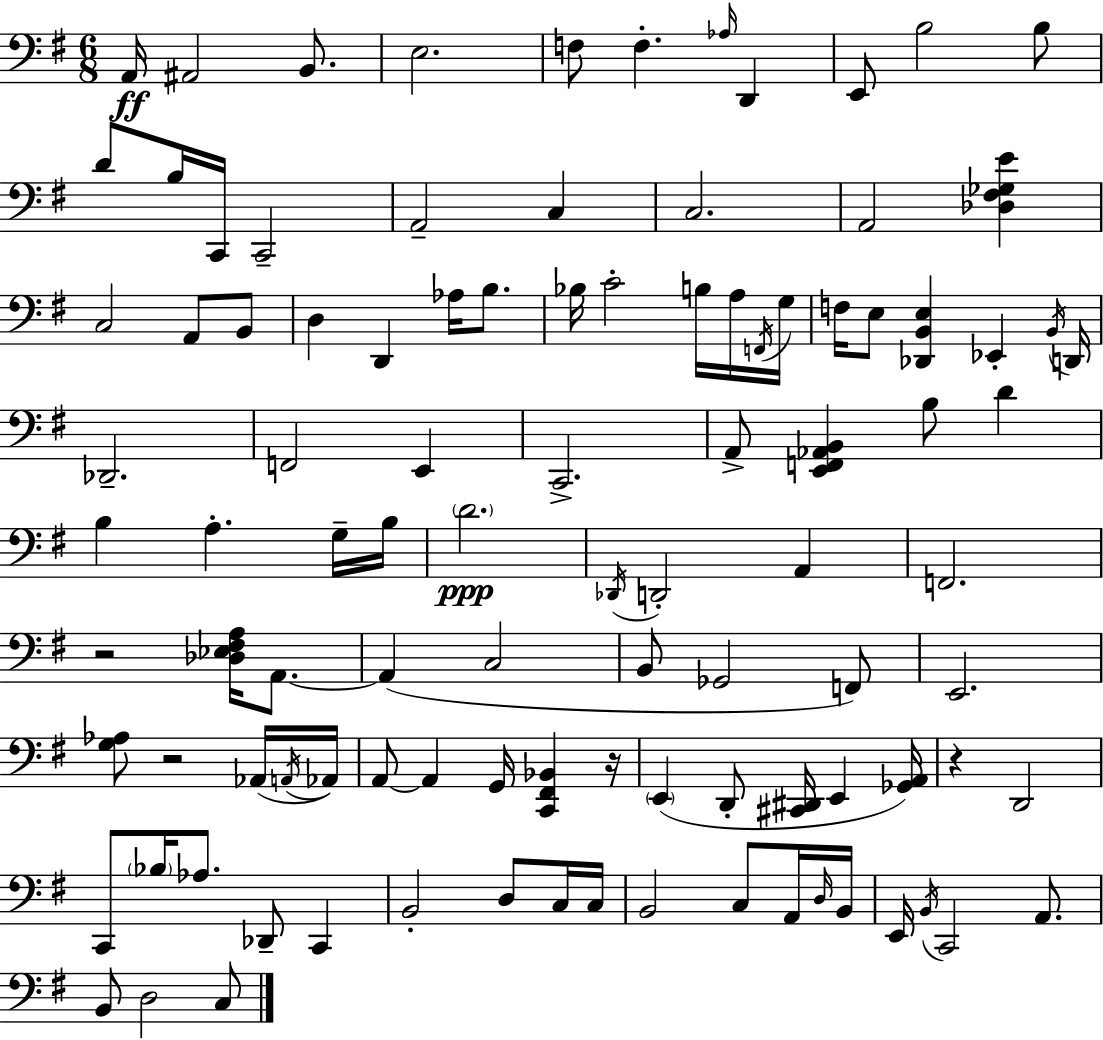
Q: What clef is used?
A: bass